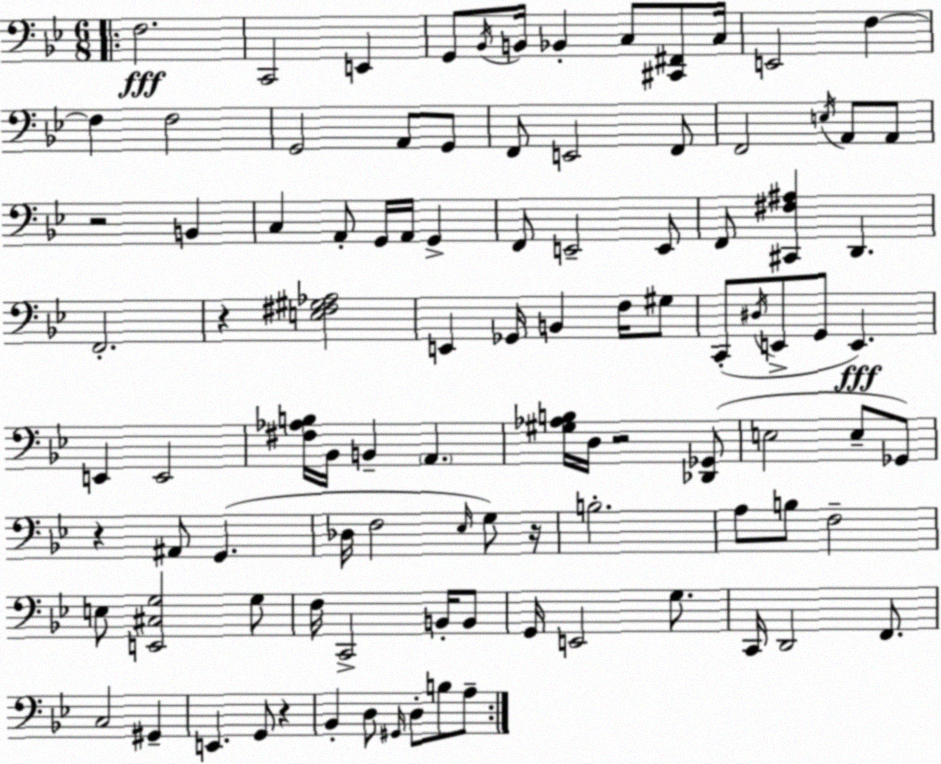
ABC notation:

X:1
T:
M:6/8
L:1/8
K:Gm clef=bass
|: !fff!F,6 | C,,4 =E,,2 | G,, {/B,,/2} =B,,/2 ._B,,2 C, [^C,,^F,,] =C,/2 | =E,,4 F,2- |
F,2 F,4 | G,,4 A,, G,, | F,, =E,,4 F,, | F,,4 {/=E,/2} A,, A,, |
z4 =B,,2 | C,2 .A,, G,,/2 A,,/2 !accent!G,,2 | F,, !tenuto!=E,,4 =E,, | F,, [^C,,^F,^A,]2 D,,3 |
.F,,6 | z2 [=E,^F,^G,_A,]4 | =E,,2 _G,,/2 =B,,2 F,/2 ^G, | (.C,, {/^D,/2} !accent!=E,, G,, !fff!=E,,3) |
=E,,2 =E,,4 | [^F,_A,=B,]/2 _B,,/2 !tenuto!=B,,2 =A,,3 | [^G,_A,=B,]/2 D,/2 z4 ([_D,,_G,,] | =E,4 !tenuto!=E, _G,,) |
z2 ^A,, (G,,3 | _D,/2 F,4 {E,/2} G,) z/2 | .=B,6 | A, =B, !tenuto!F,4 |
=E, [=E,,^C,G,]4 G, | F,/2 !accent!C,,4 .=B,,/2 =B,, | G,,/2 =E,,4 G,3/2 | C,,/2 D,,4 F,,3/2 |
C,4 !tenuto!^G,,2 | =E,,3 G,, z2 | .B,,2 D, {^G,,/2} .D, =B, !tenuto!A, :|